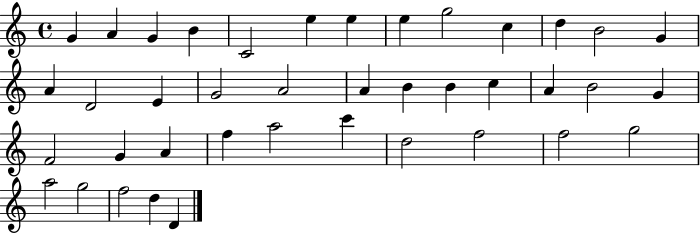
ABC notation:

X:1
T:
M:C
L:1/8
K:C
G2 A2 G2 B2 | C4 e2 e2 | e2 g4 c2 | d2 B4 G2 |
A2 D4 E2 | G4 A4 | A2 B2 B2 c2 | A2 B4 G2 |
F4 G2 A2 | f2 a4 c'2 | d4 f4 | f4 g4 |
a4 g4 | f4 d2 D2 |]